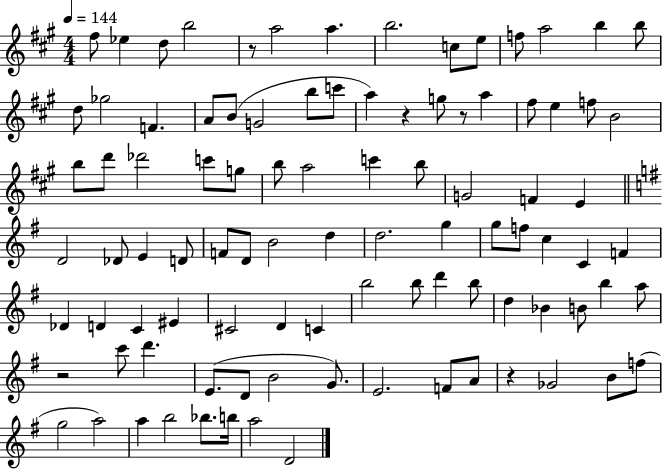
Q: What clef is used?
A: treble